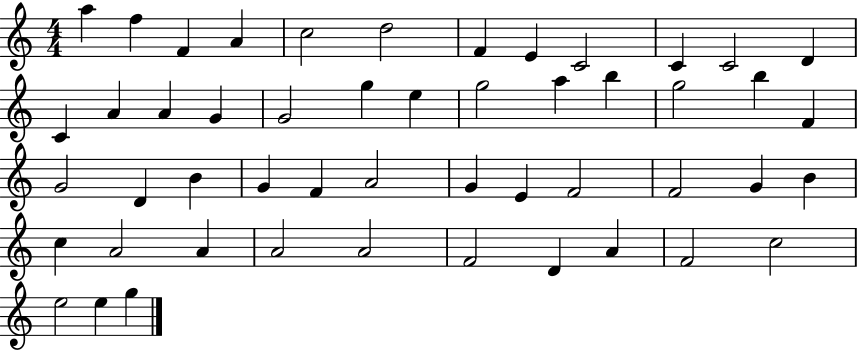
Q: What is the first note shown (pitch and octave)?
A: A5